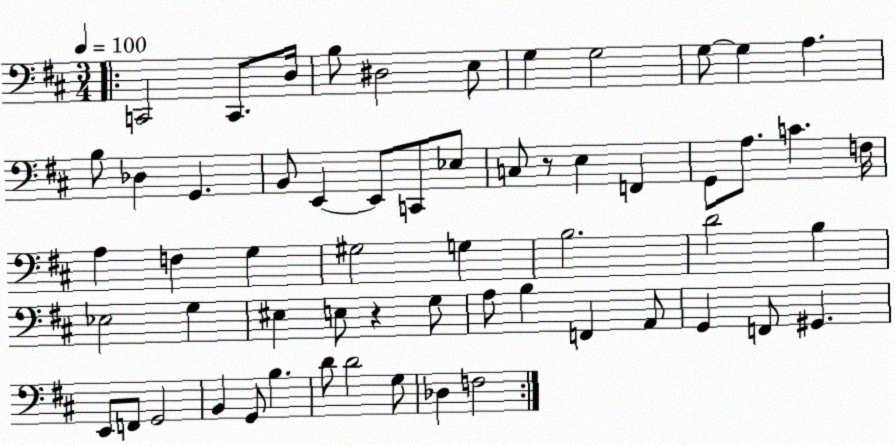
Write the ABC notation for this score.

X:1
T:
M:3/4
L:1/8
Q:1/4=100
K:D clef=bass
|: =C,,4 =C,,3/2 D,/2 | B, ^D,4 E, | G,2 G,4 | G,- G,2 A,3 |
B, _D,2 G,,3 | B,, E,,2- E,, =C,, _E, | =C, z E,2 =F,,2 | G,, A,3/2 =C3 =F,/2 |
A,2 =F,2 G,2 | ^G,4 =G,2 | B,6 | D4 B,2 |
_E,4 G,2 | ^E,2 =E, z2 G, | A, B,2 =F,,2 A,, | G,,2 =F,, ^G,,3 |
E,, =F,, G,,4 | B,,2 G,, B,3 | D D4 G, | _D,2 =F,4 :|